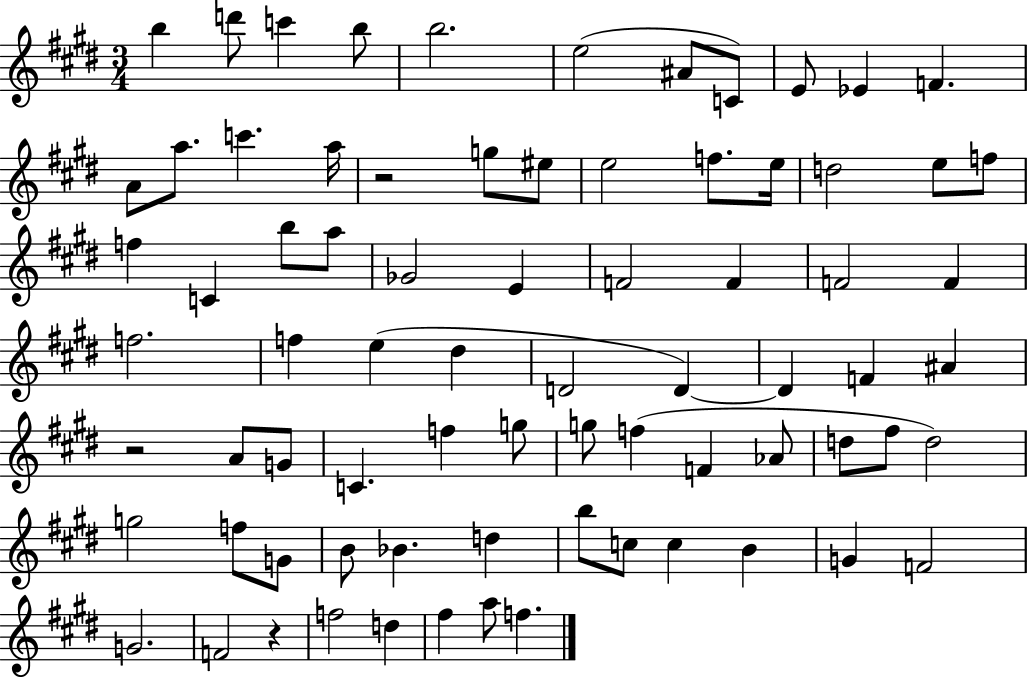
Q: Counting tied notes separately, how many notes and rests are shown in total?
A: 76